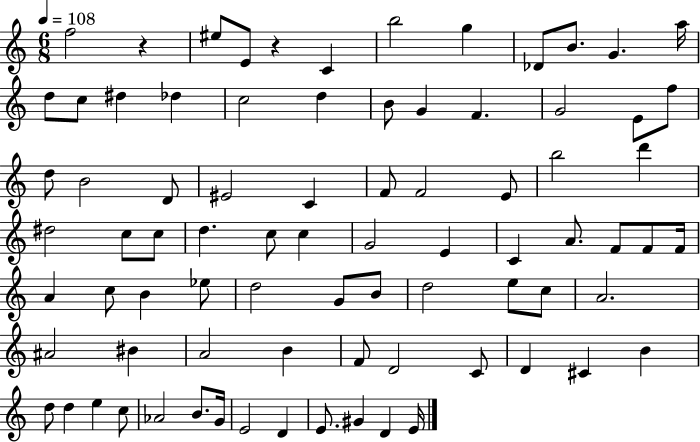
{
  \clef treble
  \numericTimeSignature
  \time 6/8
  \key c \major
  \tempo 4 = 108
  f''2 r4 | eis''8 e'8 r4 c'4 | b''2 g''4 | des'8 b'8. g'4. a''16 | \break d''8 c''8 dis''4 des''4 | c''2 d''4 | b'8 g'4 f'4. | g'2 e'8 f''8 | \break d''8 b'2 d'8 | eis'2 c'4 | f'8 f'2 e'8 | b''2 d'''4 | \break dis''2 c''8 c''8 | d''4. c''8 c''4 | g'2 e'4 | c'4 a'8. f'8 f'8 f'16 | \break a'4 c''8 b'4 ees''8 | d''2 g'8 b'8 | d''2 e''8 c''8 | a'2. | \break ais'2 bis'4 | a'2 b'4 | f'8 d'2 c'8 | d'4 cis'4 b'4 | \break d''8 d''4 e''4 c''8 | aes'2 b'8. g'16 | e'2 d'4 | e'8. gis'4 d'4 e'16 | \break \bar "|."
}